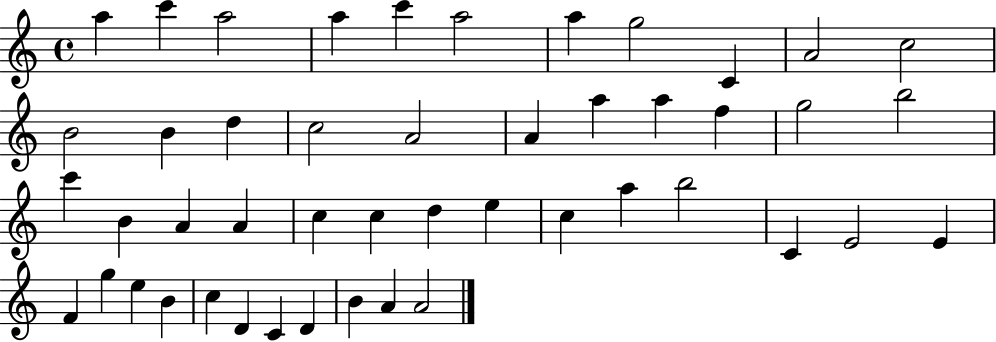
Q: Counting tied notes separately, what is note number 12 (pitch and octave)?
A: B4